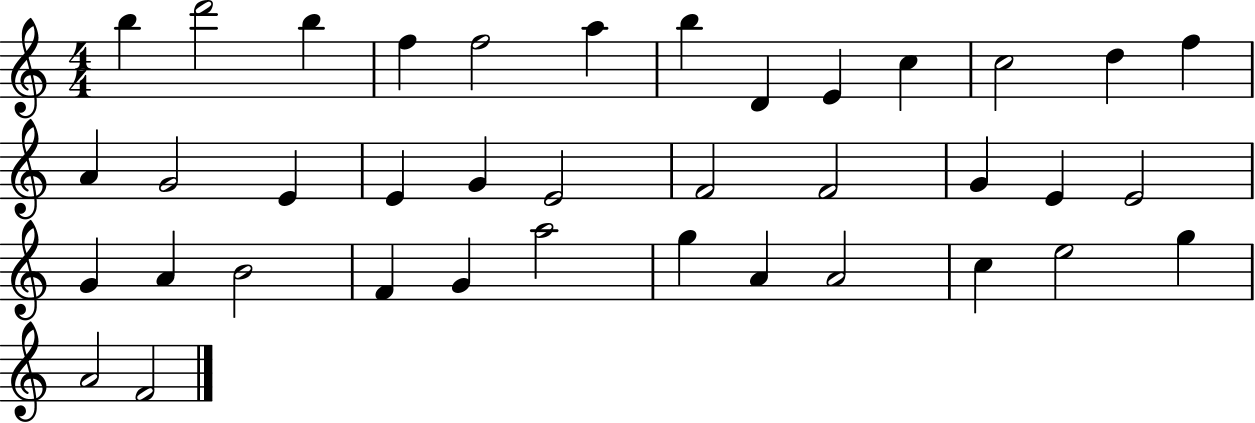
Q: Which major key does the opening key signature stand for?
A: C major